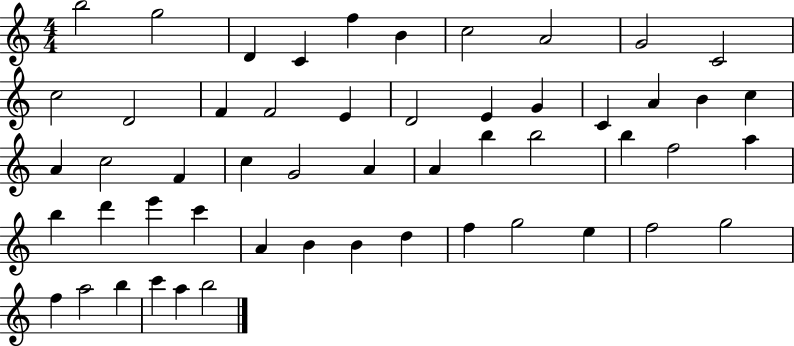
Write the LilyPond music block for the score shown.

{
  \clef treble
  \numericTimeSignature
  \time 4/4
  \key c \major
  b''2 g''2 | d'4 c'4 f''4 b'4 | c''2 a'2 | g'2 c'2 | \break c''2 d'2 | f'4 f'2 e'4 | d'2 e'4 g'4 | c'4 a'4 b'4 c''4 | \break a'4 c''2 f'4 | c''4 g'2 a'4 | a'4 b''4 b''2 | b''4 f''2 a''4 | \break b''4 d'''4 e'''4 c'''4 | a'4 b'4 b'4 d''4 | f''4 g''2 e''4 | f''2 g''2 | \break f''4 a''2 b''4 | c'''4 a''4 b''2 | \bar "|."
}